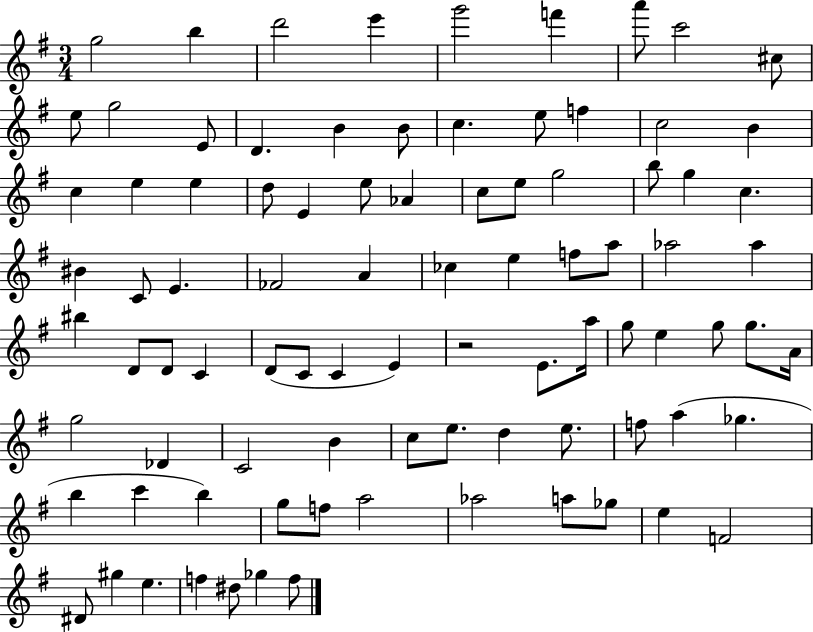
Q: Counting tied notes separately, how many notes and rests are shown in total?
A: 89